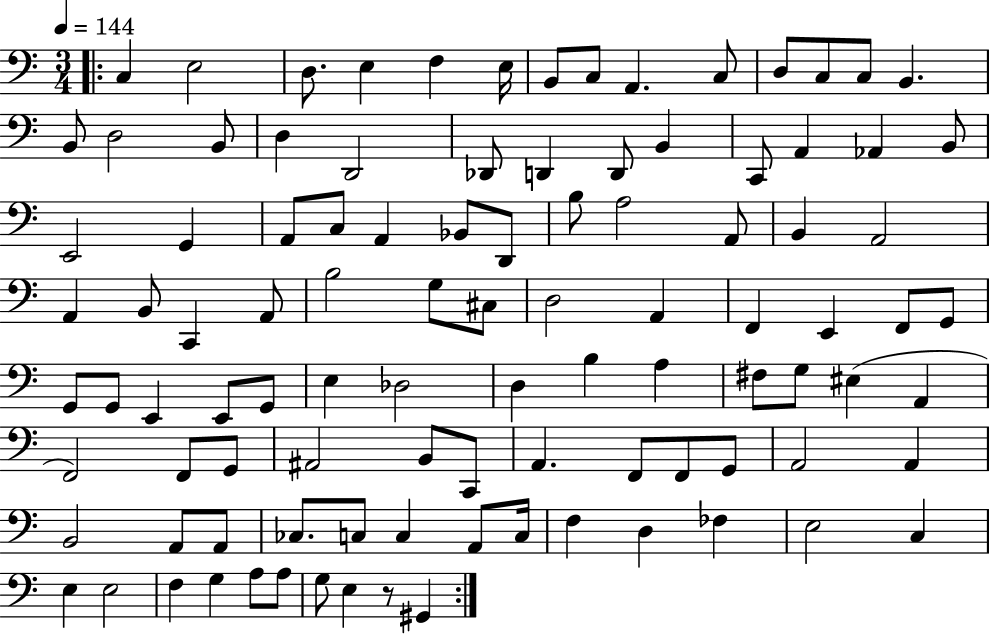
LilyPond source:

{
  \clef bass
  \numericTimeSignature
  \time 3/4
  \key c \major
  \tempo 4 = 144
  \repeat volta 2 { \bar ".|:" c4 e2 | d8. e4 f4 e16 | b,8 c8 a,4. c8 | d8 c8 c8 b,4. | \break b,8 d2 b,8 | d4 d,2 | des,8 d,4 d,8 b,4 | c,8 a,4 aes,4 b,8 | \break e,2 g,4 | a,8 c8 a,4 bes,8 d,8 | b8 a2 a,8 | b,4 a,2 | \break a,4 b,8 c,4 a,8 | b2 g8 cis8 | d2 a,4 | f,4 e,4 f,8 g,8 | \break g,8 g,8 e,4 e,8 g,8 | e4 des2 | d4 b4 a4 | fis8 g8 eis4( a,4 | \break f,2) f,8 g,8 | ais,2 b,8 c,8 | a,4. f,8 f,8 g,8 | a,2 a,4 | \break b,2 a,8 a,8 | ces8. c8 c4 a,8 c16 | f4 d4 fes4 | e2 c4 | \break e4 e2 | f4 g4 a8 a8 | g8 e4 r8 gis,4 | }
}